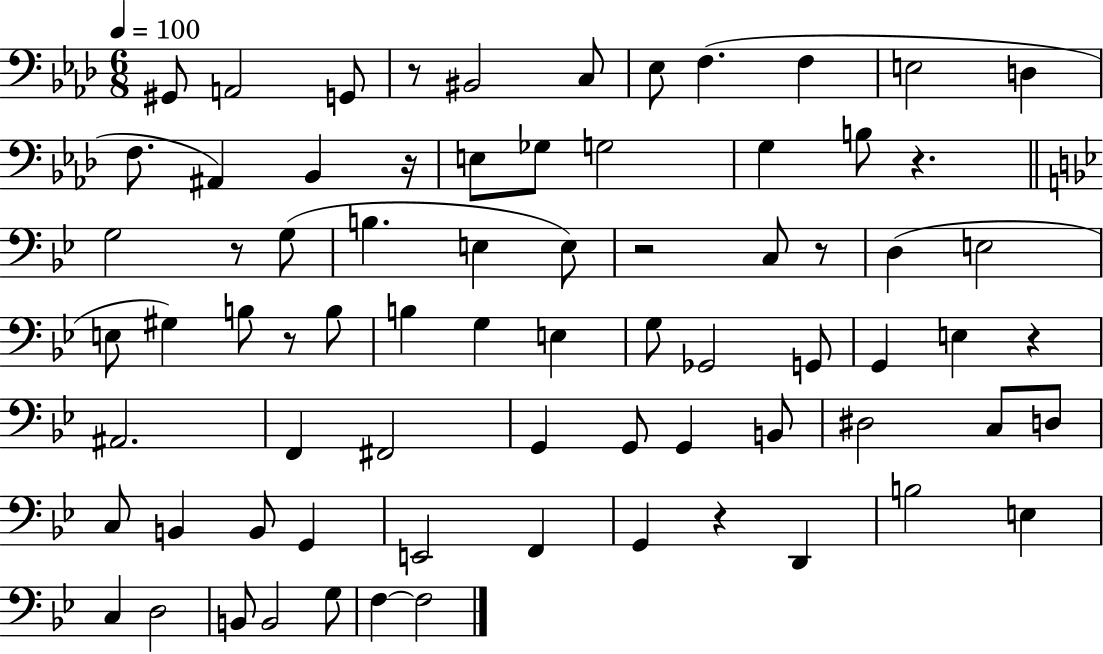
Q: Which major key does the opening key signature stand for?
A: Ab major